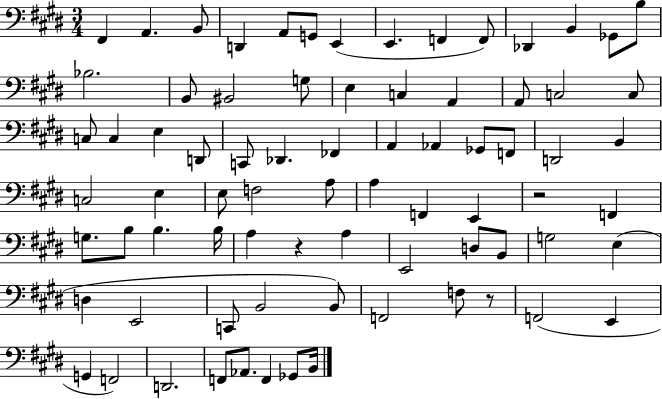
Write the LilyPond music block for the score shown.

{
  \clef bass
  \numericTimeSignature
  \time 3/4
  \key e \major
  fis,4 a,4. b,8 | d,4 a,8 g,8 e,4( | e,4. f,4 f,8) | des,4 b,4 ges,8 b8 | \break bes2. | b,8 bis,2 g8 | e4 c4 a,4 | a,8 c2 c8 | \break c8 c4 e4 d,8 | c,8 des,4. fes,4 | a,4 aes,4 ges,8 f,8 | d,2 b,4 | \break c2 e4 | e8 f2 a8 | a4 f,4 e,4 | r2 f,4 | \break g8. b8 b4. b16 | a4 r4 a4 | e,2 d8 b,8 | g2 e4( | \break d4 e,2 | c,8 b,2 b,8) | f,2 f8 r8 | f,2( e,4 | \break g,4 f,2) | d,2. | f,8 aes,8. f,4 ges,8 b,16 | \bar "|."
}